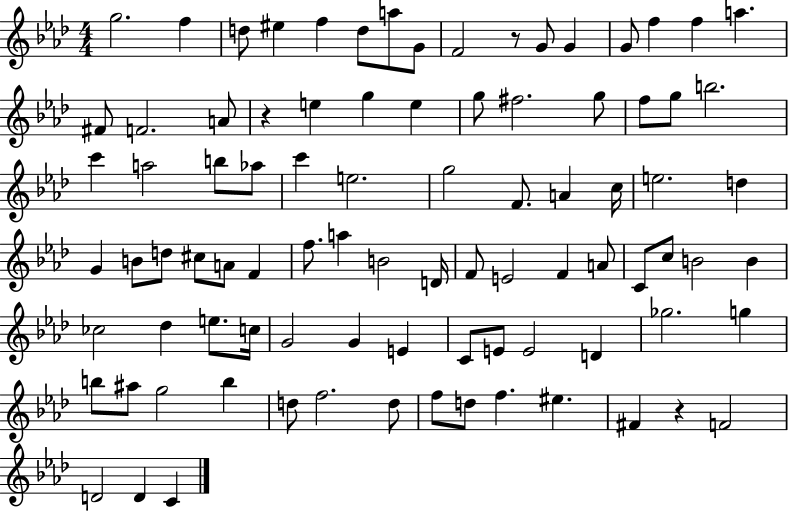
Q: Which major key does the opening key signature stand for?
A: Ab major